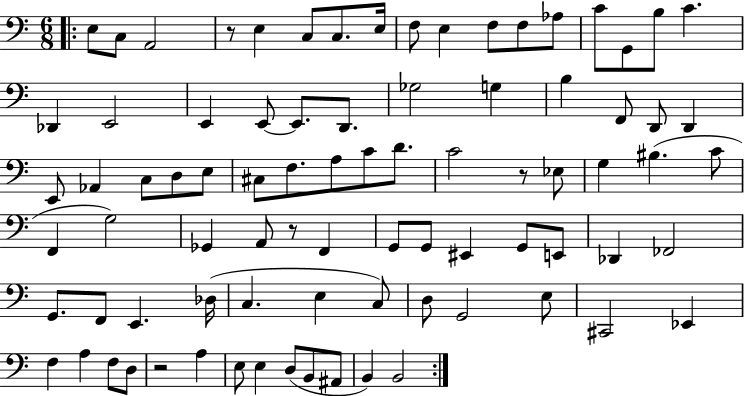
E3/e C3/e A2/h R/e E3/q C3/e C3/e. E3/s F3/e E3/q F3/e F3/e Ab3/e C4/e G2/e B3/e C4/q. Db2/q E2/h E2/q E2/e E2/e. D2/e. Gb3/h G3/q B3/q F2/e D2/e D2/q E2/e Ab2/q C3/e D3/e E3/e C#3/e F3/e. A3/e C4/e D4/e. C4/h R/e Eb3/e G3/q B#3/q. C4/e F2/q G3/h Gb2/q A2/e R/e F2/q G2/e G2/e E#2/q G2/e E2/e Db2/q Fb2/h G2/e. F2/e E2/q. Db3/s C3/q. E3/q C3/e D3/e G2/h E3/e C#2/h Eb2/q F3/q A3/q F3/e D3/e R/h A3/q E3/e E3/q D3/e B2/e A#2/e B2/q B2/h